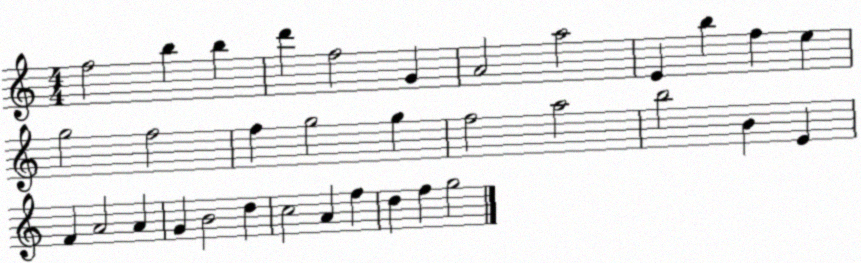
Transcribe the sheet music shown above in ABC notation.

X:1
T:
M:4/4
L:1/8
K:C
f4 b2 b2 | d'2 f4 G2 | A4 a4 | E2 b2 f2 e2 |
g4 f4 | f2 g4 g2 | f4 a4 | b4 B2 E2 |
F2 A4 A2 | G2 B4 d2 | c4 A2 f2 | d2 f2 g4 |]